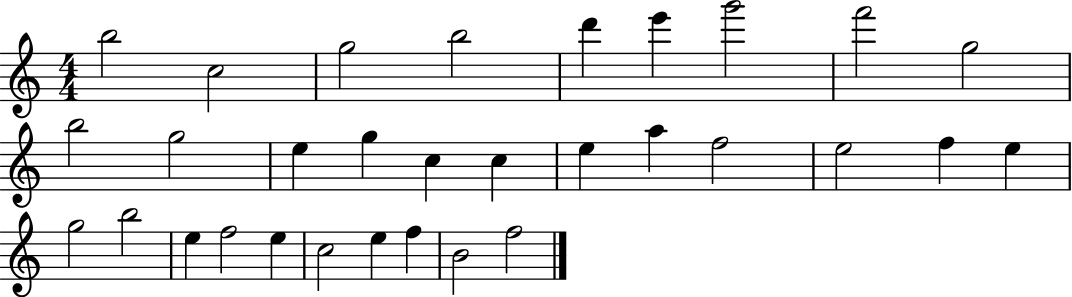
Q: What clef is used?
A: treble